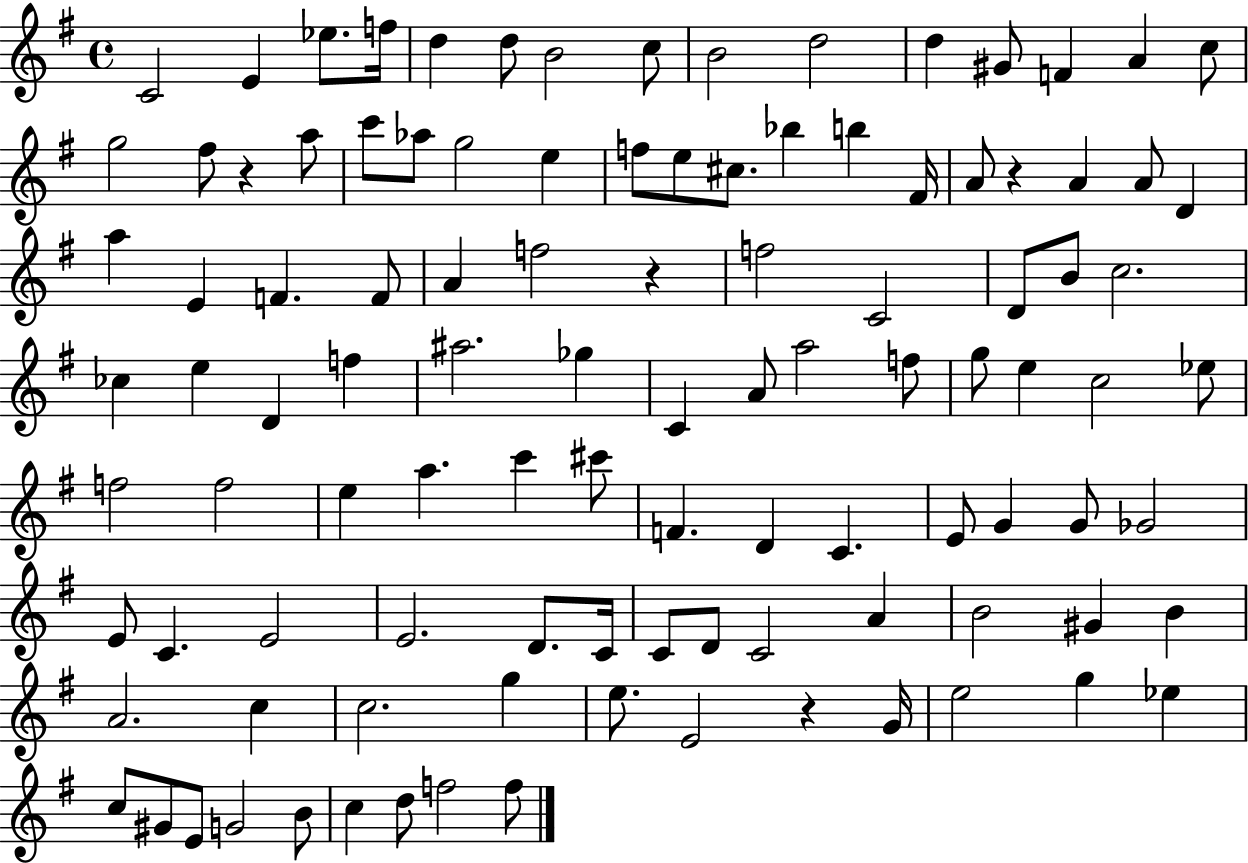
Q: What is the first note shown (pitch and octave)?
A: C4